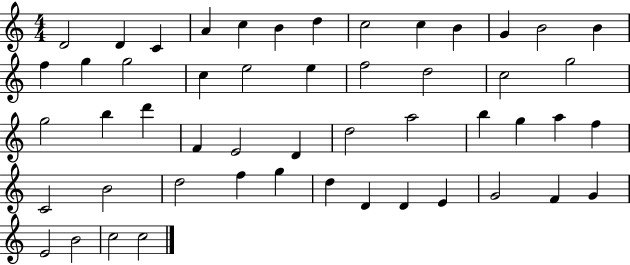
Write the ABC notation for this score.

X:1
T:
M:4/4
L:1/8
K:C
D4 D2 C2 | A2 c2 B2 d2 | c4 c2 B2 | G2 B4 B2 |
f2 g2 g4 | c2 e4 e2 | f4 d4 | c4 g4 |
g4 b2 d'2 | F2 E4 D2 | d4 a4 | b2 g2 a2 f2 |
C4 B4 | d4 f2 g2 | d2 D2 D2 E2 | G4 F2 G2 |
E4 B4 | c4 c4 |]